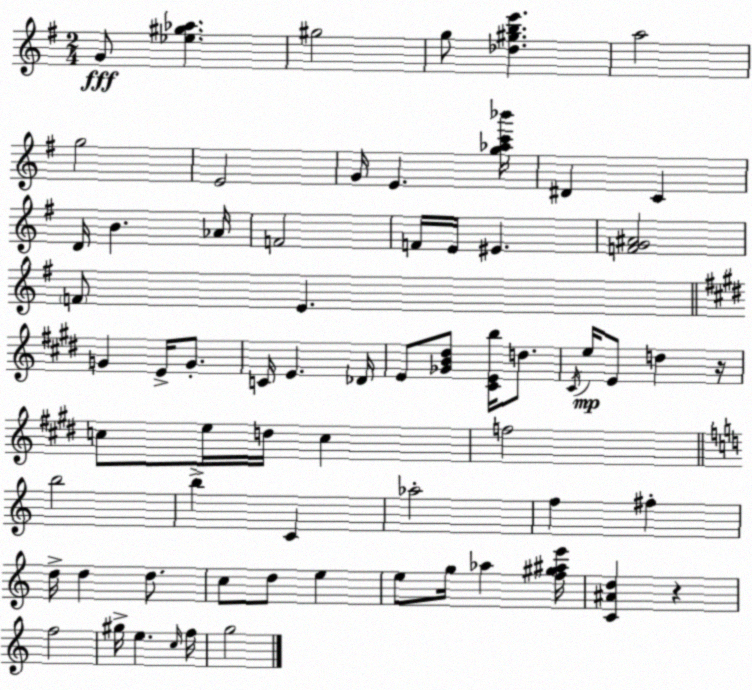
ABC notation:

X:1
T:
M:2/4
L:1/8
K:G
!fff!G [_e^g_a]3 | ^g4 | g [_d^gbe']3 | a4 |
g4 | E4 | G/2 E3 [g_ac'_b']/2 | ^D2 C2 |
D/2 B3 _A/2 | =F4 | =F/2 E/2 ^E3 | [=FG^A]4 |
=F E3 ||
K:E
=G2 !accent!E/2 .=G3/2 | =C/2 E3 _D/2 | E [_GBd] [CEb]/2 =d3/2 | {/C/2} !mp!e/2 E =d2 z/2 |
=c e/2 =d/2 =c2 | =f4 ||
K:C
b4 | !accent!b2 C2 | ._a4 | f2 .^f2 |
!accent!d/2 d2 d3/2 | c d e2 | e g/2 _a2 [f^g^ae']/2 | [C^Ad]2 z2 |
f4 | !accent!^g/2 e3 {c/2} f/2 | g4 |]